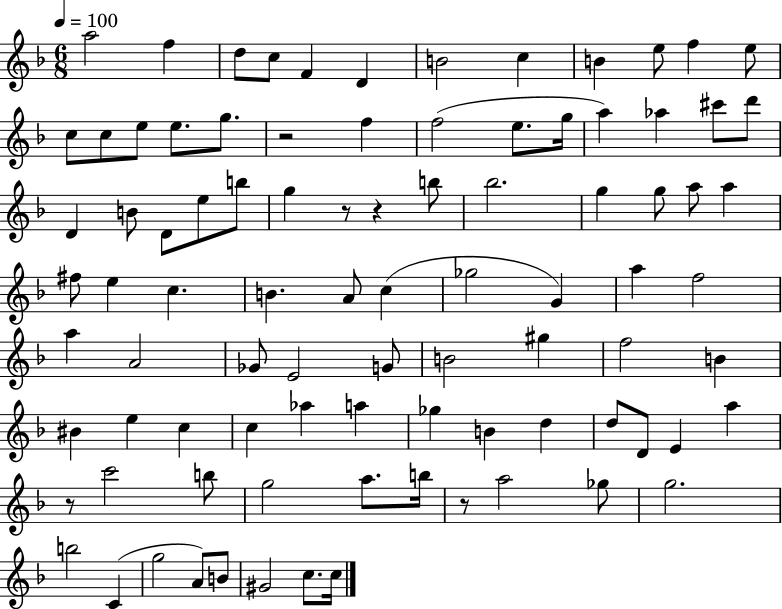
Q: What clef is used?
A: treble